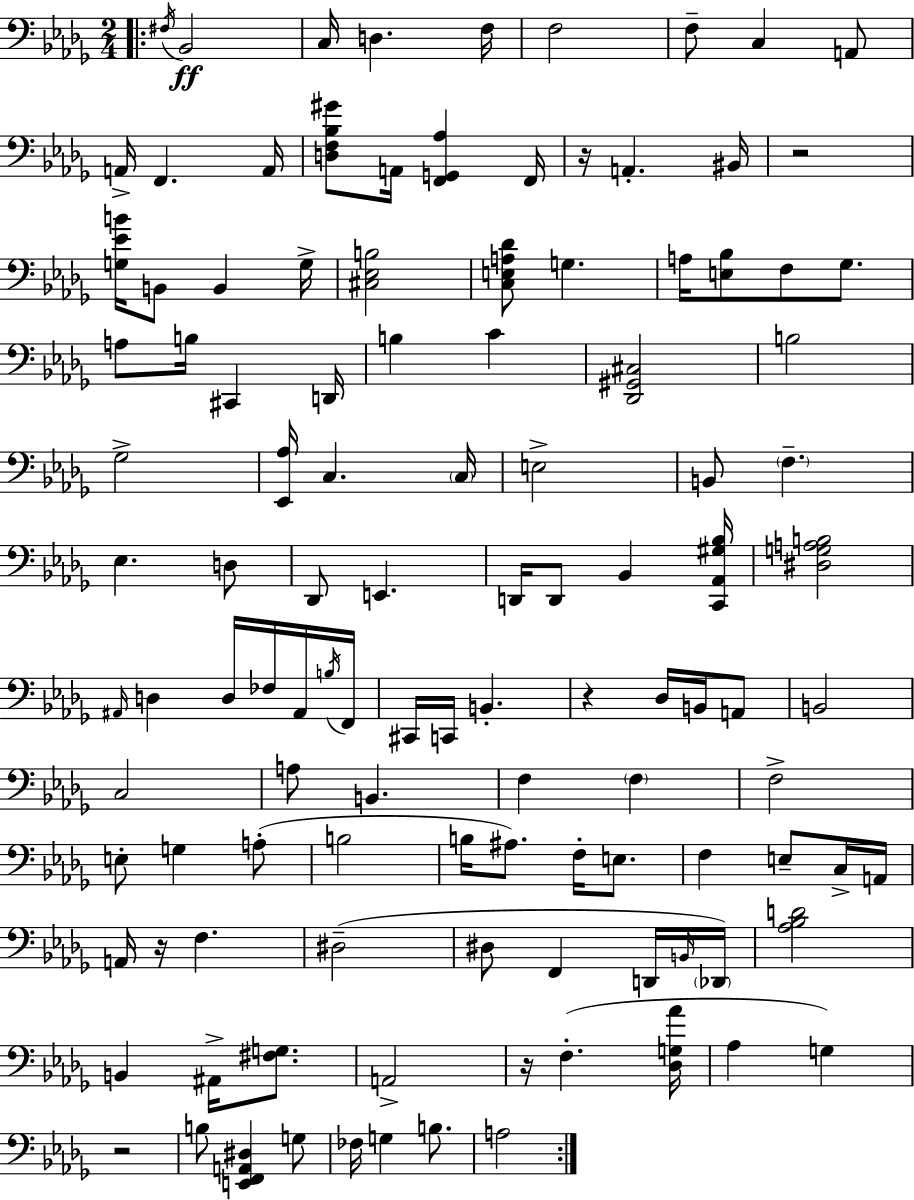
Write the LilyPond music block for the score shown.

{
  \clef bass
  \numericTimeSignature
  \time 2/4
  \key bes \minor
  \repeat volta 2 { \bar ".|:" \acciaccatura { fis16 }\ff bes,2 | c16 d4. f16 | f2 | f8-- c4 a,8 | \break a,16-> f,4. a,16 | <d f bes gis'>8 a,16 <f, g, aes>4 f,16 | r16 a,4.-. bis,16 | r2 | \break <g ees' b'>16 b,8 b,4 g16-> | <cis ees b>2 | <c e a des'>8 g4. | a16 <e bes>8 f8 ges8. | \break a8 b16 cis,4 d,16 | b4 c'4 | <des, gis, cis>2 | b2 | \break ges2-> | <ees, aes>16 c4. \parenthesize c16 | e2-> | b,8 \parenthesize f4.-- | \break ees4. d8 | des,8 e,4. | d,16 d,8 bes,4 <c, aes, gis bes>16 | <dis g a b>2 | \break \grace { ais,16 } d4 d16 fes16 ais,16 \acciaccatura { b16 } f,16 | cis,16 c,16 b,4.-. | r4 des16 b,16 a,8 | b,2 | \break c2 | a8 b,4. | f4 \parenthesize f4 | f2-> | \break e8-. g4 a8-.( | b2 | b16 ais8.) f16-. e8. | f4 e8-- c16-> a,16 | \break a,16 r16 f4. | dis2--( | dis8 f,4 d,16 \grace { b,16 }) \parenthesize des,16 | <aes bes d'>2 | \break b,4 ais,16-> <fis g>8. | a,2-> | r16 f4.-.( <des g aes'>16 | aes4 g4) | \break r2 | b8 <e, f, a, dis>4 g8 | fes16 g4 b8. | a2 | \break }
}